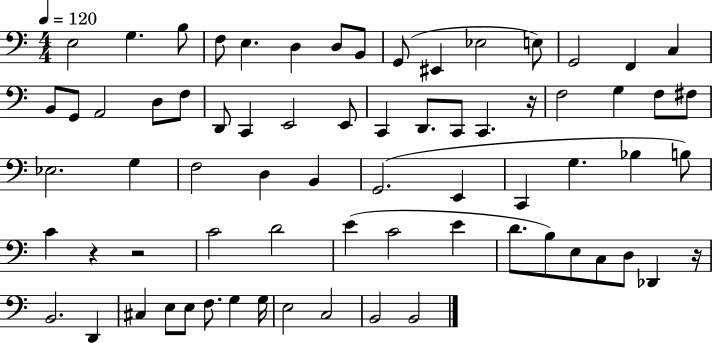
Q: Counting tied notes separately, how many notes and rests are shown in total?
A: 71